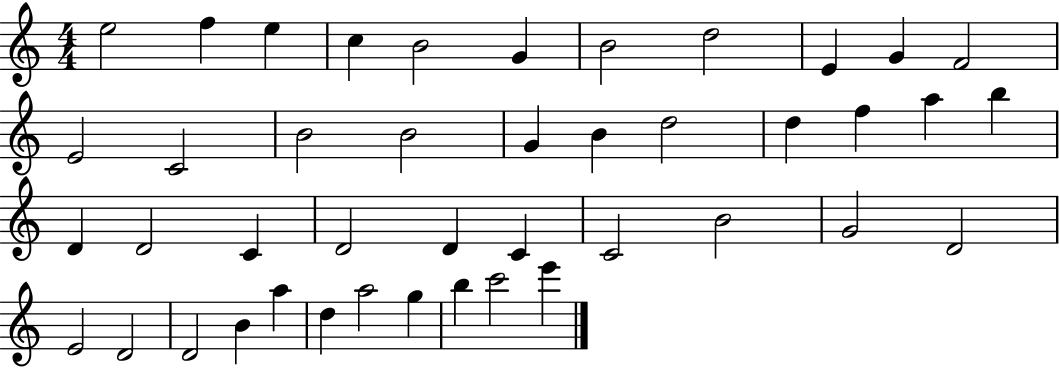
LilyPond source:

{
  \clef treble
  \numericTimeSignature
  \time 4/4
  \key c \major
  e''2 f''4 e''4 | c''4 b'2 g'4 | b'2 d''2 | e'4 g'4 f'2 | \break e'2 c'2 | b'2 b'2 | g'4 b'4 d''2 | d''4 f''4 a''4 b''4 | \break d'4 d'2 c'4 | d'2 d'4 c'4 | c'2 b'2 | g'2 d'2 | \break e'2 d'2 | d'2 b'4 a''4 | d''4 a''2 g''4 | b''4 c'''2 e'''4 | \break \bar "|."
}